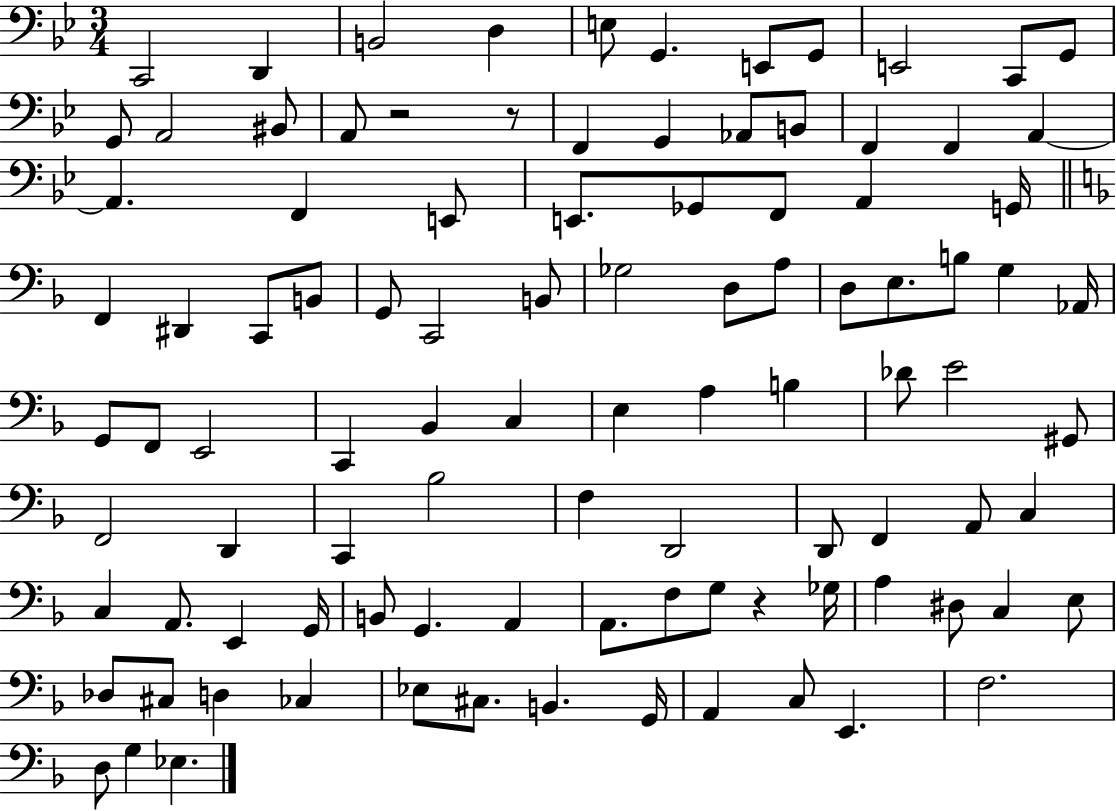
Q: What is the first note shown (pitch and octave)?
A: C2